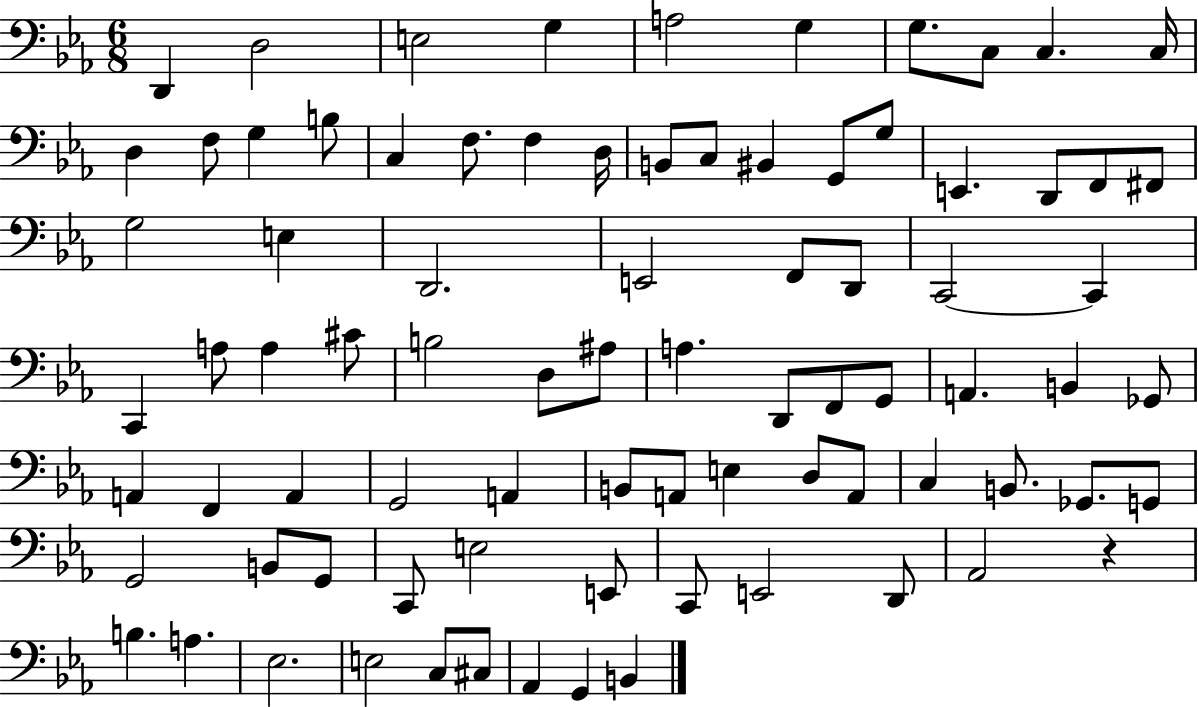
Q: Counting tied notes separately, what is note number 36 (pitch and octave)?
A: C2